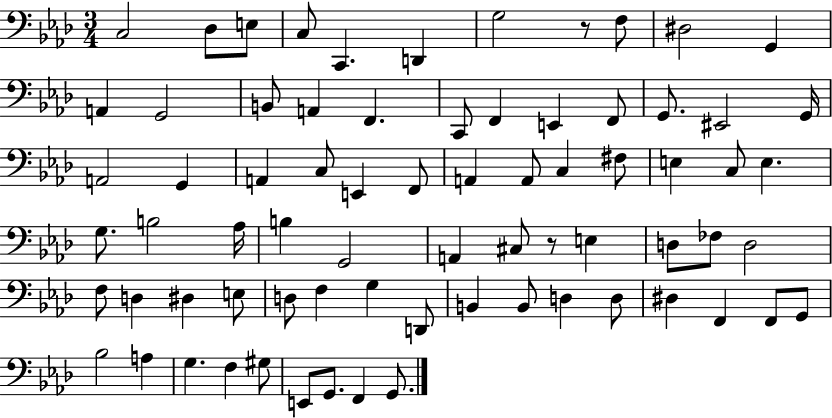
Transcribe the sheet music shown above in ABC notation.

X:1
T:
M:3/4
L:1/8
K:Ab clef=bass
C,4 D, =E, | C, C,,3 =D,,2 | G,4 z F, | ^D,4 G,,2 |
=A,,2 G,,4 | =B,, =A,,2 F,,3 | C,, F,,2 =E,,2 F,, | G,,3/2 ^E,,4 G,,/2 |
=A,,4 G,,2 | =A,,2 C, =E,,2 F,, | =A,,2 =A,, C,2 ^F, | =E,2 C, =E,3 |
G,3/2 =B,4 A,/2 | =B,2 G,,4 | =A,,2 ^C, z =E,2 | =D, _F, =D,4 |
F, =D,2 ^D,2 =E, | =D, F,2 G,2 =D,, | =B,,2 =B,, =D,2 =D, | ^D,2 F,,2 F,, G,, |
B,4 =A,2 | G,3 F,2 ^G, | =E,, G,,3/2 F,,2 G,,3/2 |]